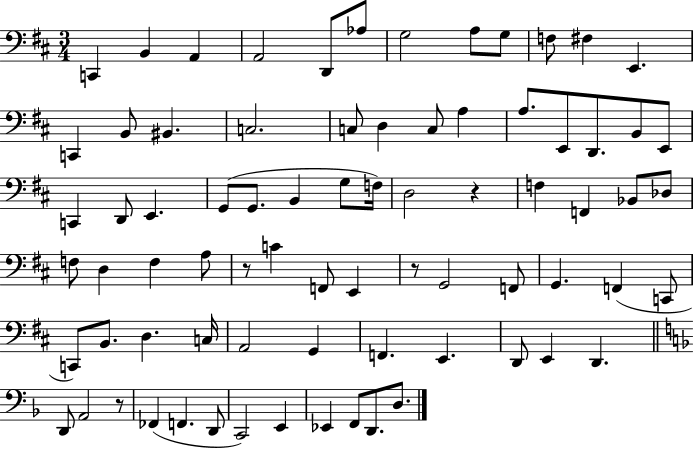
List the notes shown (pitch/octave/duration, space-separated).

C2/q B2/q A2/q A2/h D2/e Ab3/e G3/h A3/e G3/e F3/e F#3/q E2/q. C2/q B2/e B#2/q. C3/h. C3/e D3/q C3/e A3/q A3/e. E2/e D2/e. B2/e E2/e C2/q D2/e E2/q. G2/e G2/e. B2/q G3/e F3/s D3/h R/q F3/q F2/q Bb2/e Db3/e F3/e D3/q F3/q A3/e R/e C4/q F2/e E2/q R/e G2/h F2/e G2/q. F2/q C2/e C2/e B2/e. D3/q. C3/s A2/h G2/q F2/q. E2/q. D2/e E2/q D2/q. D2/e A2/h R/e Fb2/q F2/q. D2/e C2/h E2/q Eb2/q F2/e D2/e. D3/e.